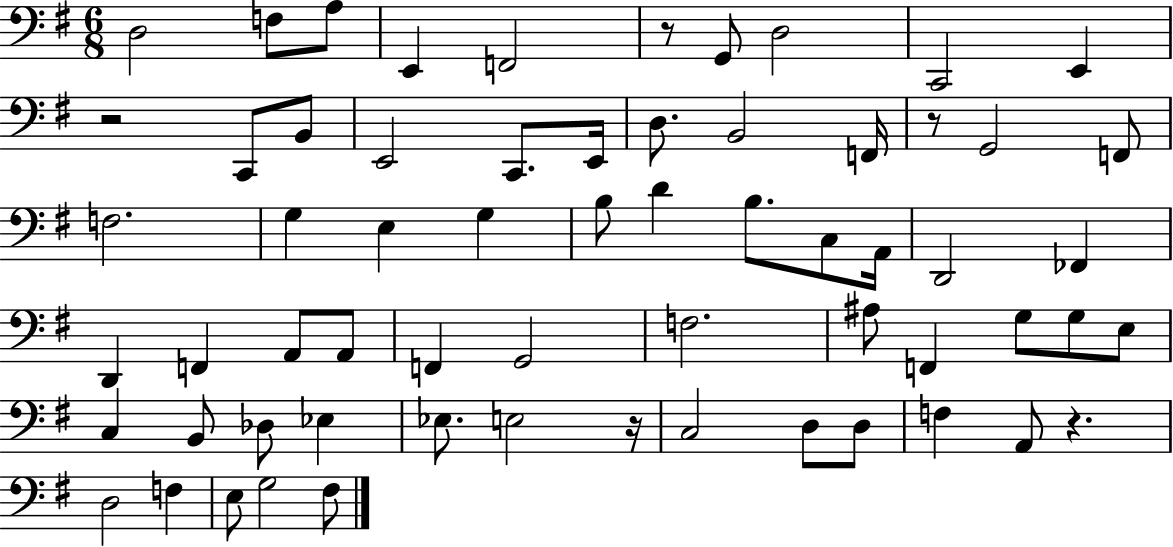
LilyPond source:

{
  \clef bass
  \numericTimeSignature
  \time 6/8
  \key g \major
  d2 f8 a8 | e,4 f,2 | r8 g,8 d2 | c,2 e,4 | \break r2 c,8 b,8 | e,2 c,8. e,16 | d8. b,2 f,16 | r8 g,2 f,8 | \break f2. | g4 e4 g4 | b8 d'4 b8. c8 a,16 | d,2 fes,4 | \break d,4 f,4 a,8 a,8 | f,4 g,2 | f2. | ais8 f,4 g8 g8 e8 | \break c4 b,8 des8 ees4 | ees8. e2 r16 | c2 d8 d8 | f4 a,8 r4. | \break d2 f4 | e8 g2 fis8 | \bar "|."
}